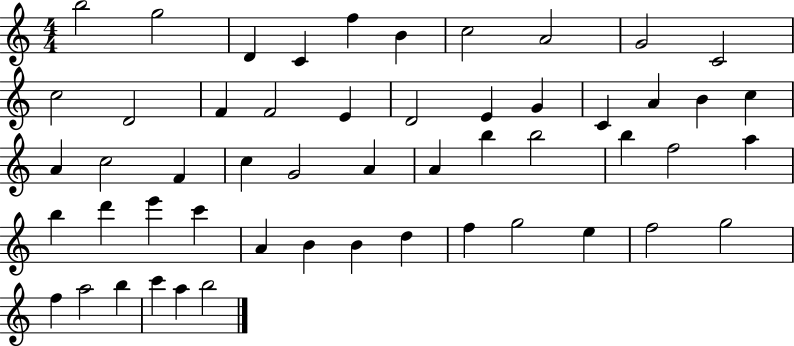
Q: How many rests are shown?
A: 0